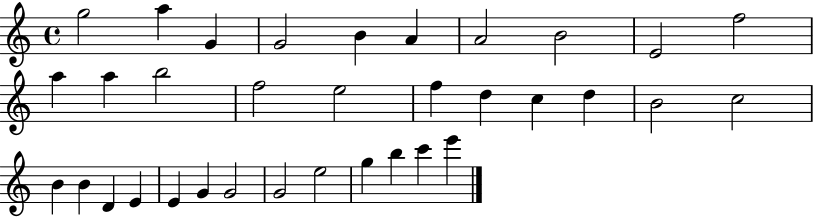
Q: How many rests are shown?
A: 0